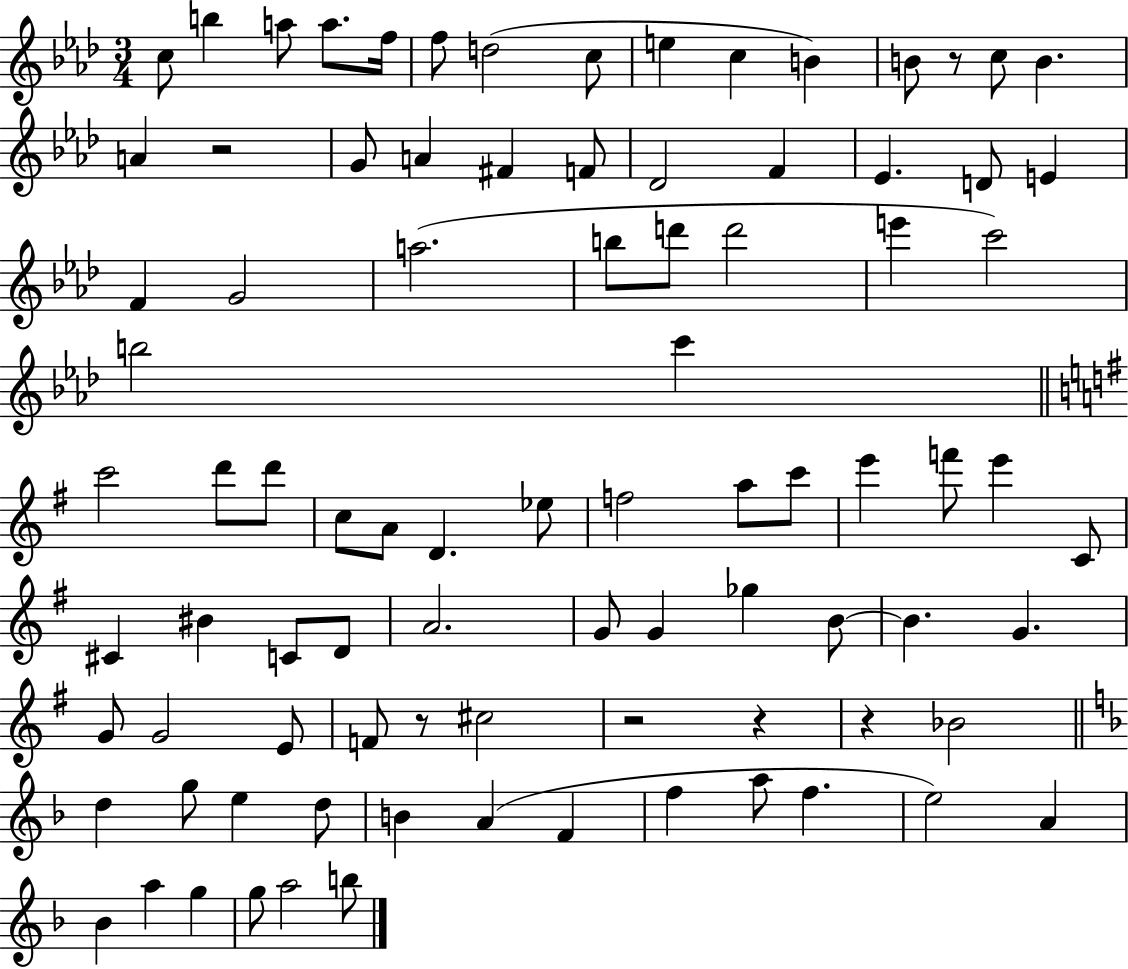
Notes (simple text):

C5/e B5/q A5/e A5/e. F5/s F5/e D5/h C5/e E5/q C5/q B4/q B4/e R/e C5/e B4/q. A4/q R/h G4/e A4/q F#4/q F4/e Db4/h F4/q Eb4/q. D4/e E4/q F4/q G4/h A5/h. B5/e D6/e D6/h E6/q C6/h B5/h C6/q C6/h D6/e D6/e C5/e A4/e D4/q. Eb5/e F5/h A5/e C6/e E6/q F6/e E6/q C4/e C#4/q B#4/q C4/e D4/e A4/h. G4/e G4/q Gb5/q B4/e B4/q. G4/q. G4/e G4/h E4/e F4/e R/e C#5/h R/h R/q R/q Bb4/h D5/q G5/e E5/q D5/e B4/q A4/q F4/q F5/q A5/e F5/q. E5/h A4/q Bb4/q A5/q G5/q G5/e A5/h B5/e